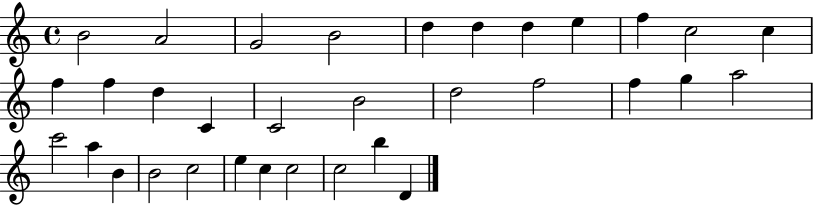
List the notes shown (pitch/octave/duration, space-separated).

B4/h A4/h G4/h B4/h D5/q D5/q D5/q E5/q F5/q C5/h C5/q F5/q F5/q D5/q C4/q C4/h B4/h D5/h F5/h F5/q G5/q A5/h C6/h A5/q B4/q B4/h C5/h E5/q C5/q C5/h C5/h B5/q D4/q